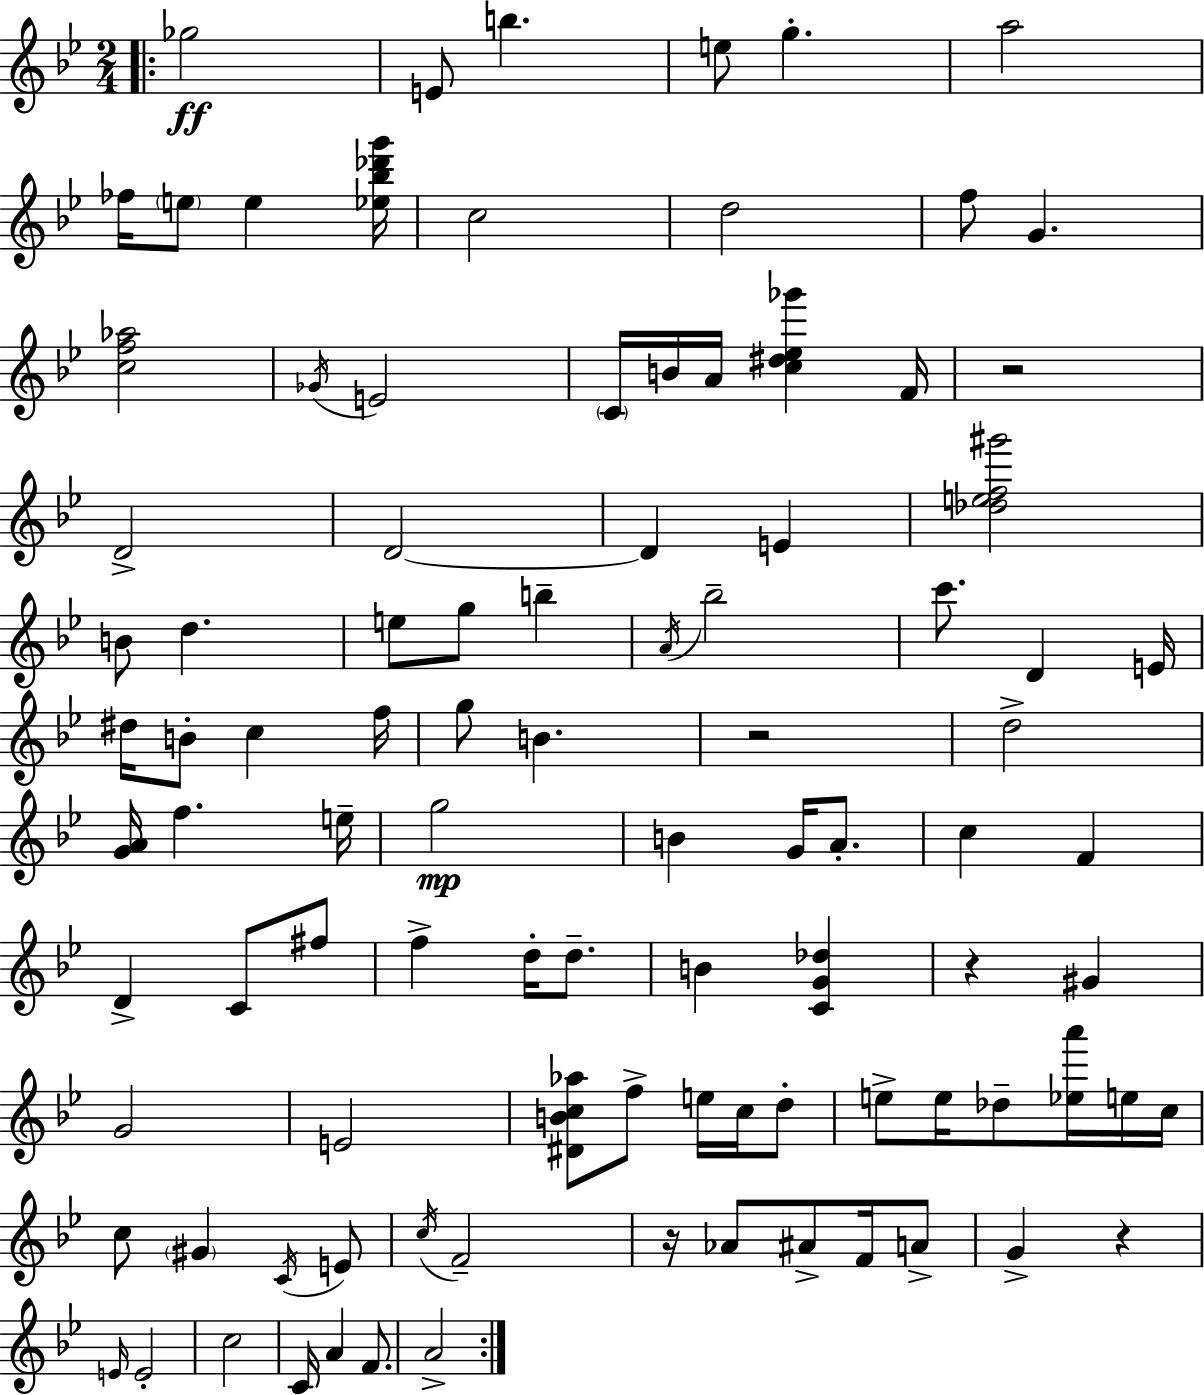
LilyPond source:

{
  \clef treble
  \numericTimeSignature
  \time 2/4
  \key bes \major
  \repeat volta 2 { \bar ".|:" ges''2\ff | e'8 b''4. | e''8 g''4.-. | a''2 | \break fes''16 \parenthesize e''8 e''4 <ees'' bes'' des''' g'''>16 | c''2 | d''2 | f''8 g'4. | \break <c'' f'' aes''>2 | \acciaccatura { ges'16 } e'2 | \parenthesize c'16 b'16 a'16 <c'' dis'' ees'' ges'''>4 f'16 | r2 | \break d'2-> | d'2~ | d'4 e'4 | <des'' e'' f'' gis'''>2 | \break b'8 d''4. | e''8 g''8 b''4-- | \acciaccatura { a'16 } bes''2-- | c'''8. d'4 e'16 | \break dis''16 b'8-. c''4 f''16 | g''8 b'4. | r2 | d''2-> | \break <g' a'>16 f''4. e''16-- | g''2\mp | b'4 g'16 a'8.-. | c''4 f'4 | \break d'4-> c'8 fis''8 | f''4-> d''16-. d''8.-- | b'4 <c' g' des''>4 | r4 gis'4 | \break g'2 | e'2 | <dis' b' c'' aes''>8 f''8-> e''16 c''16 d''8-. | e''8-> e''16 des''8-- <ees'' a'''>16 e''16 c''16 | \break c''8 \parenthesize gis'4 \acciaccatura { c'16 } e'8 | \acciaccatura { c''16 } f'2-- | r16 aes'8 ais'8-> f'16 a'8-> | g'4-> r4 | \break \grace { e'16 } e'2-. | c''2 | c'16 a'4 f'8. | a'2-> | \break }
}